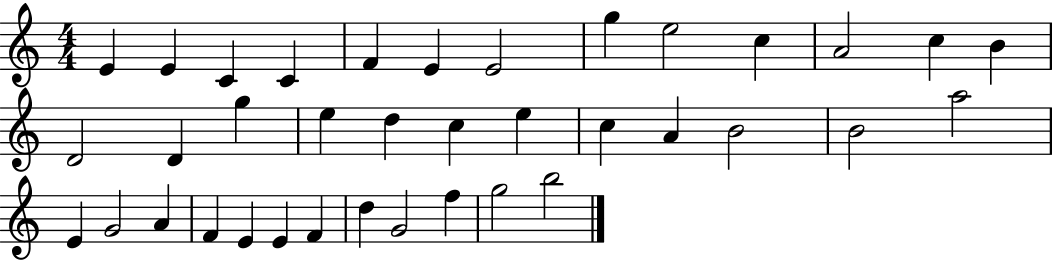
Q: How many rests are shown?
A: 0